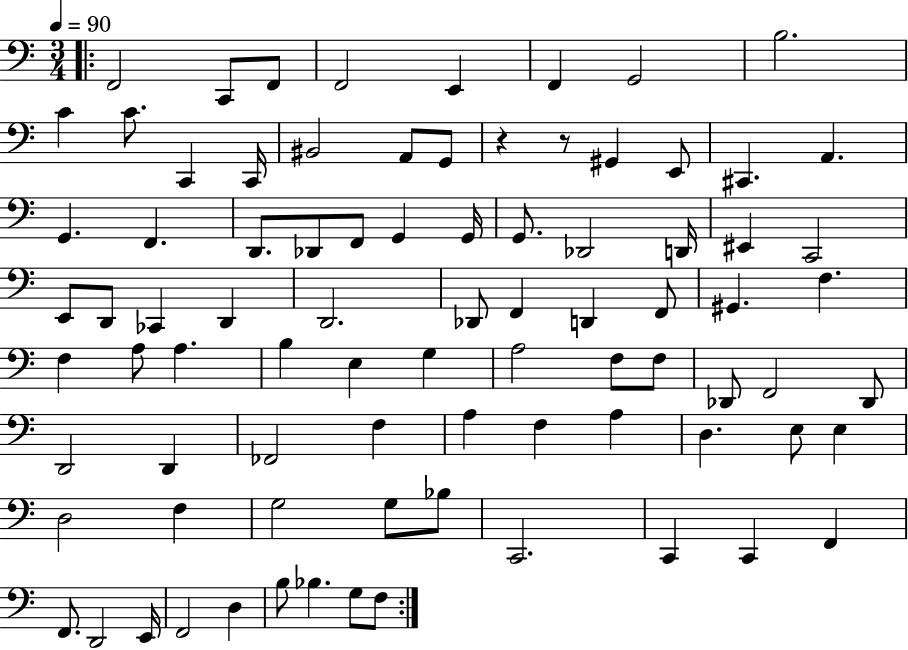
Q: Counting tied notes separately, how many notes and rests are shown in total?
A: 84